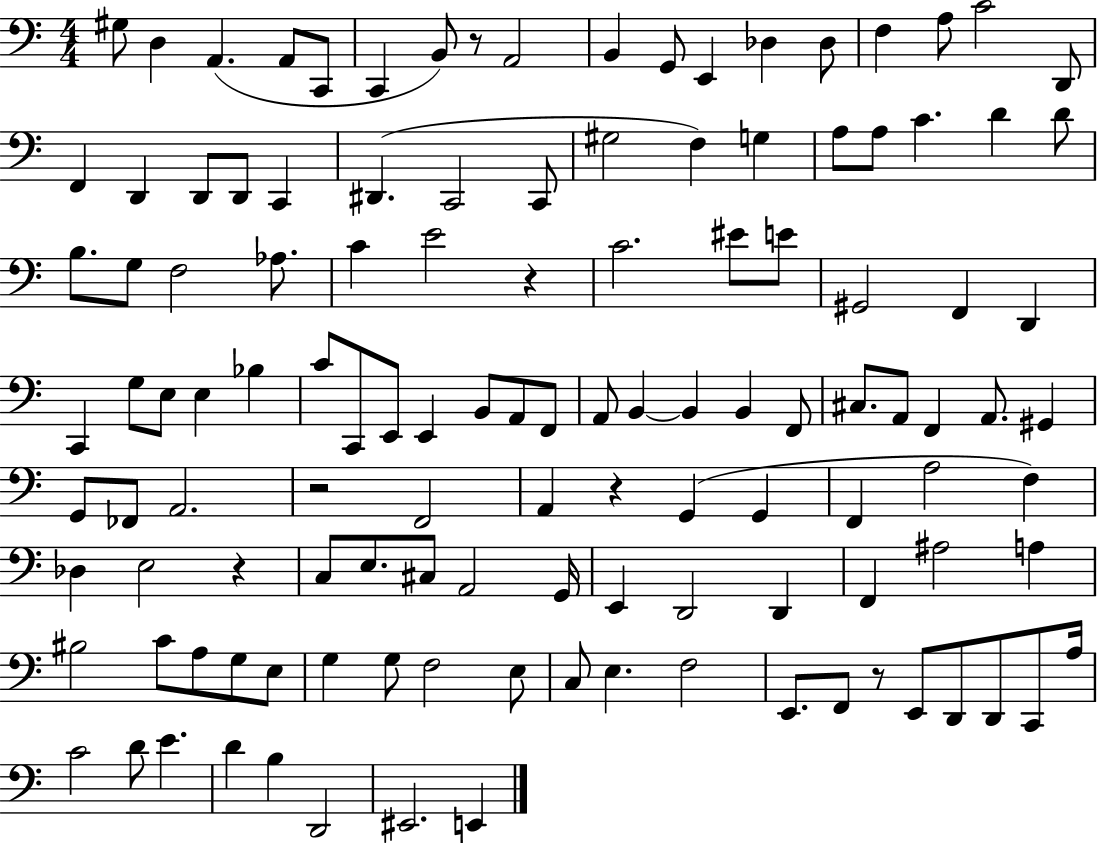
{
  \clef bass
  \numericTimeSignature
  \time 4/4
  \key c \major
  gis8 d4 a,4.( a,8 c,8 | c,4 b,8) r8 a,2 | b,4 g,8 e,4 des4 des8 | f4 a8 c'2 d,8 | \break f,4 d,4 d,8 d,8 c,4 | dis,4.( c,2 c,8 | gis2 f4) g4 | a8 a8 c'4. d'4 d'8 | \break b8. g8 f2 aes8. | c'4 e'2 r4 | c'2. eis'8 e'8 | gis,2 f,4 d,4 | \break c,4 g8 e8 e4 bes4 | c'8 c,8 e,8 e,4 b,8 a,8 f,8 | a,8 b,4~ b,4 b,4 f,8 | cis8. a,8 f,4 a,8. gis,4 | \break g,8 fes,8 a,2. | r2 f,2 | a,4 r4 g,4( g,4 | f,4 a2 f4) | \break des4 e2 r4 | c8 e8. cis8 a,2 g,16 | e,4 d,2 d,4 | f,4 ais2 a4 | \break bis2 c'8 a8 g8 e8 | g4 g8 f2 e8 | c8 e4. f2 | e,8. f,8 r8 e,8 d,8 d,8 c,8 a16 | \break c'2 d'8 e'4. | d'4 b4 d,2 | eis,2. e,4 | \bar "|."
}